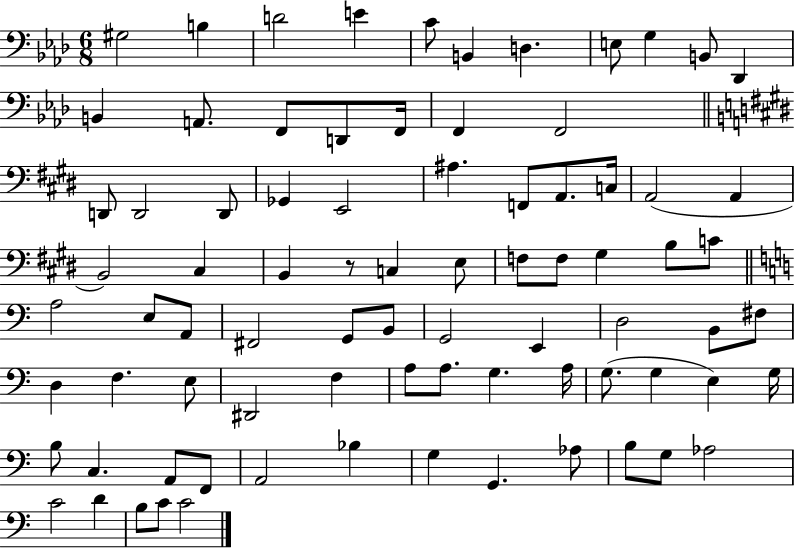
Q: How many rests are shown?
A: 1